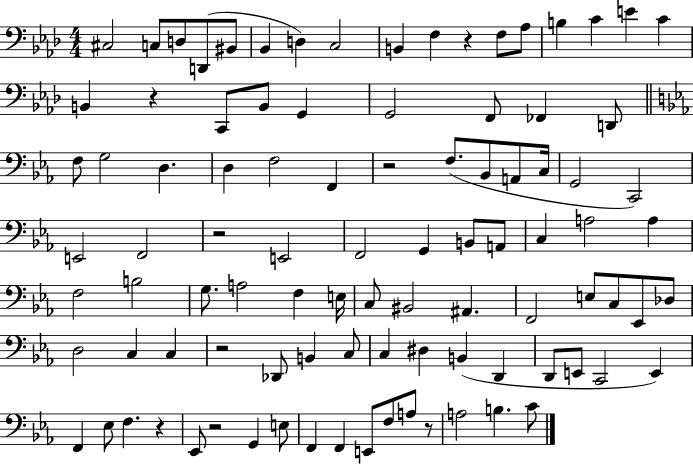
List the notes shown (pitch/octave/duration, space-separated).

C#3/h C3/e D3/e D2/e B#2/e Bb2/q D3/q C3/h B2/q F3/q R/q F3/e Ab3/e B3/q C4/q E4/q C4/q B2/q R/q C2/e B2/e G2/q G2/h F2/e Fb2/q D2/e F3/e G3/h D3/q. D3/q F3/h F2/q R/h F3/e. Bb2/e A2/e C3/s G2/h C2/h E2/h F2/h R/h E2/h F2/h G2/q B2/e A2/e C3/q A3/h A3/q F3/h B3/h G3/e. A3/h F3/q E3/s C3/e B#2/h A#2/q. F2/h E3/e C3/e Eb2/e Db3/e D3/h C3/q C3/q R/h Db2/e B2/q C3/e C3/q D#3/q B2/q D2/q D2/e E2/e C2/h E2/q F2/q Eb3/e F3/q. R/q Eb2/e R/h G2/q E3/e F2/q F2/q E2/e F3/e A3/e R/e A3/h B3/q. C4/e